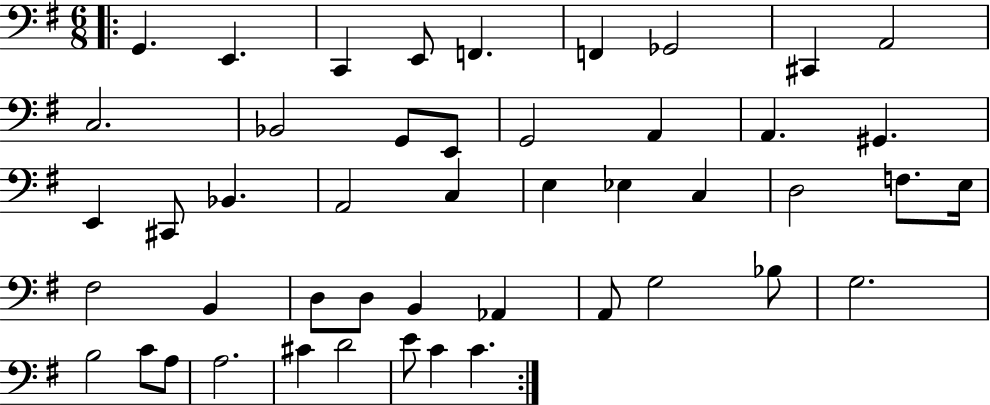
{
  \clef bass
  \numericTimeSignature
  \time 6/8
  \key g \major
  \repeat volta 2 { \bar ".|:" g,4. e,4. | c,4 e,8 f,4. | f,4 ges,2 | cis,4 a,2 | \break c2. | bes,2 g,8 e,8 | g,2 a,4 | a,4. gis,4. | \break e,4 cis,8 bes,4. | a,2 c4 | e4 ees4 c4 | d2 f8. e16 | \break fis2 b,4 | d8 d8 b,4 aes,4 | a,8 g2 bes8 | g2. | \break b2 c'8 a8 | a2. | cis'4 d'2 | e'8 c'4 c'4. | \break }
}